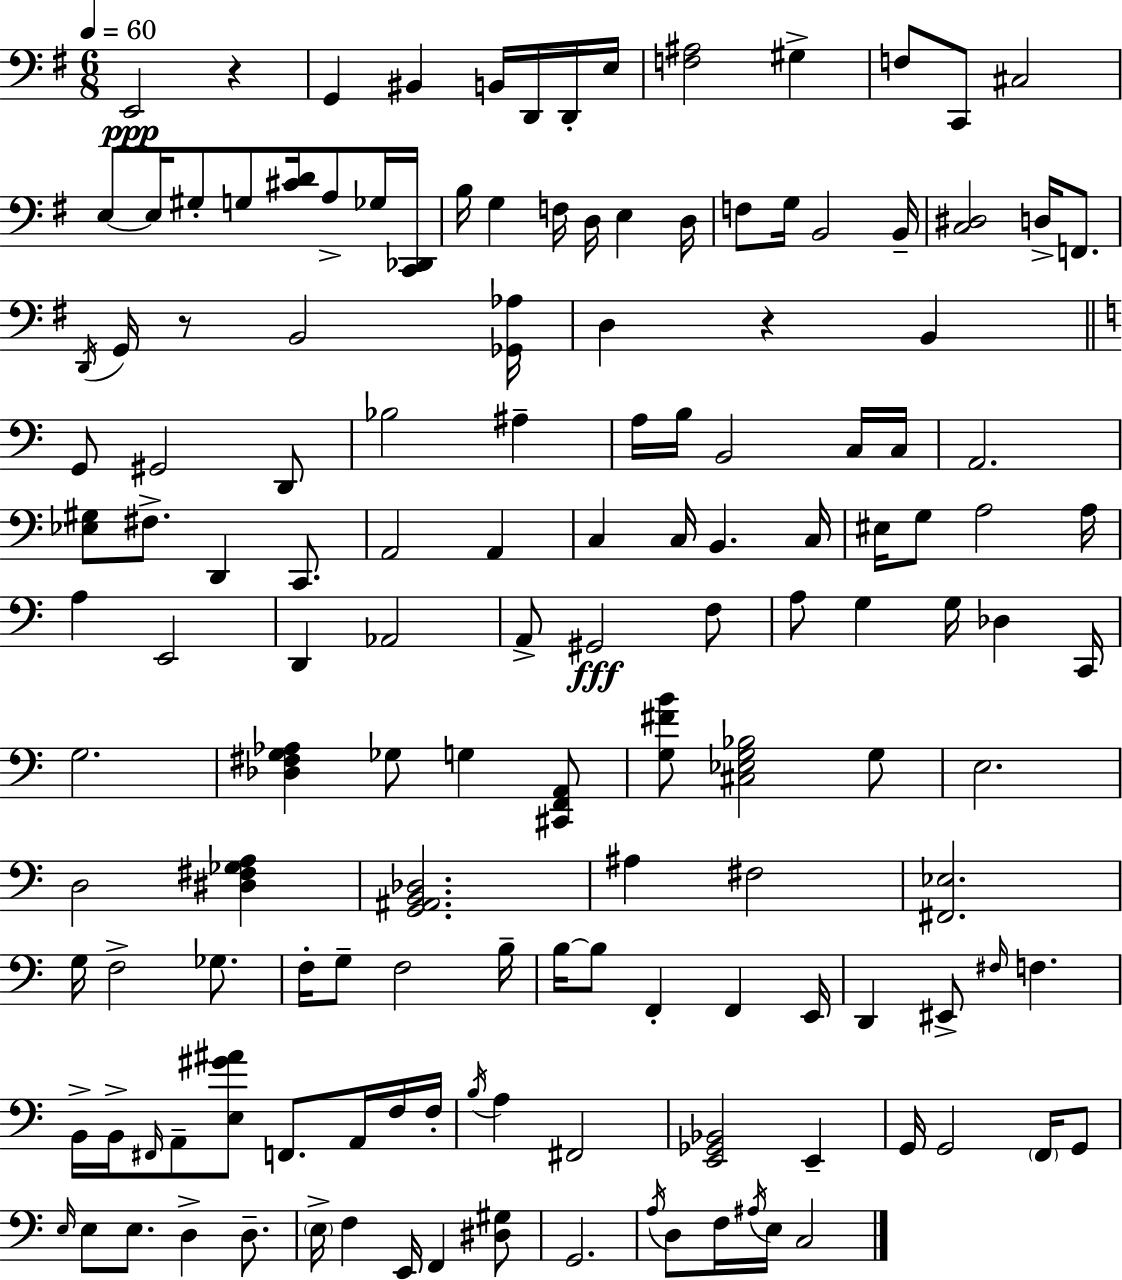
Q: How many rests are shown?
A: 3